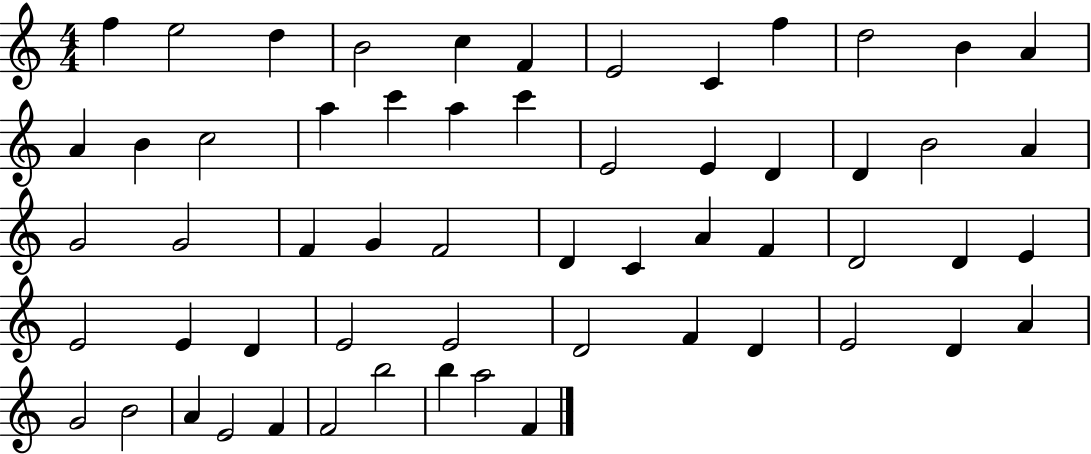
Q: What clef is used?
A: treble